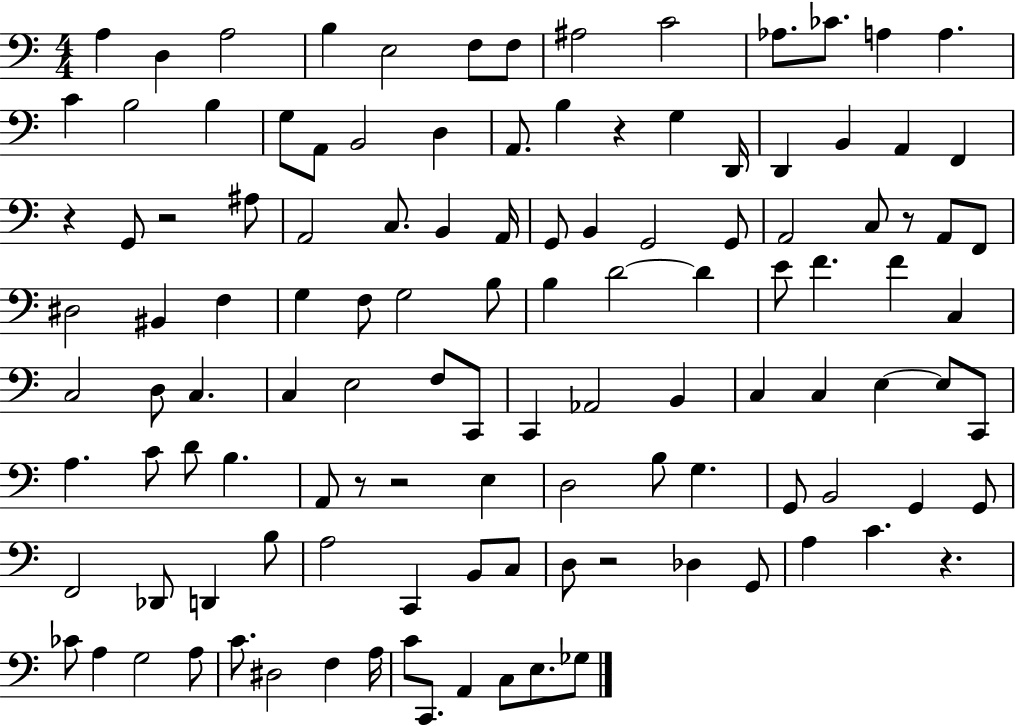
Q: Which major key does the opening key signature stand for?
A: C major